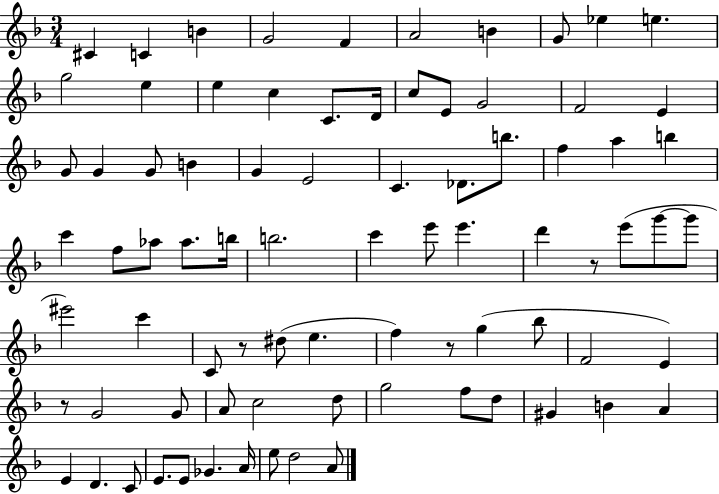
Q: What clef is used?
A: treble